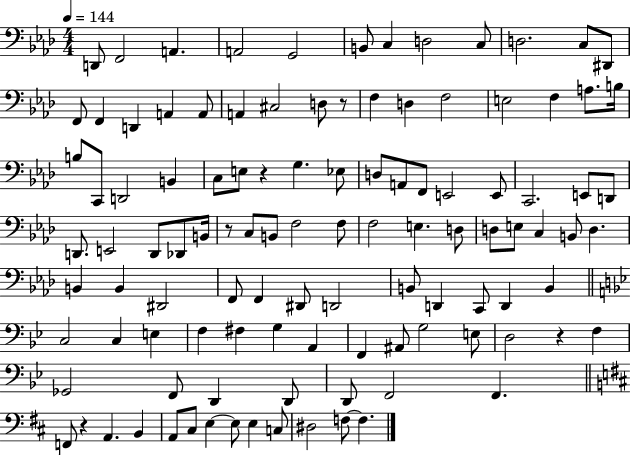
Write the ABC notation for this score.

X:1
T:
M:4/4
L:1/8
Q:1/4=144
K:Ab clef=bass
=D,, F,,4 =A,,3 | =A,,4 G,,4 | =B,, C,2 =D,4 C, | =D,6 C, ^D,, |
F,, F,,2 =D,,2 =A,,2 =A,, | =A,,2 ^C,4 =D, z | F,2 =D,2 F,4 | =E,4 F,2 =A,3/2 =B,/2 |
=B, C,, =D,,4 =B,,2 | C, =E, z2 G,3 _E, | =D, =A,, F,, =E,,4 =E,, | C,,6 =E,, =D,, |
=D,,3/2 =E,,4 =D,, _D,, =B,,/2 | z C, =B,, F,4 F, | F,4 =E,3 =D, | =D, =E, C,2 =B,, =D,3 |
=B,,2 =B,,2 ^D,,4 | F,, F,,2 ^D,, =D,,4 | =B,, =D,,2 C,, =D,,2 =B,,2 ||
K:Bb clef=bass
C,4 C,2 =E,2 | F,2 ^F,2 G,2 A,,2 | F,,2 ^A,, G,4 =E, | D,4 z2 F,2 |
_G,,4 F,, D,,2 D,, | D,, F,,4 F,,3 ||
K:D clef=bass
=F,, z2 A,,3 B,,2 | A,, C, E,2- E, E,2 =C, | ^D,4 =F,- =F,3 |]